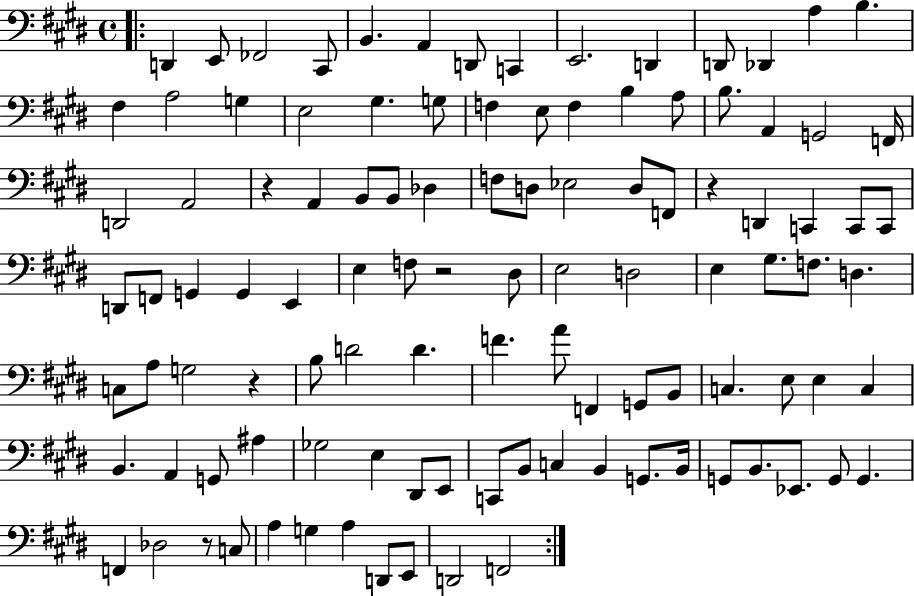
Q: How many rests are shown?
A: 5